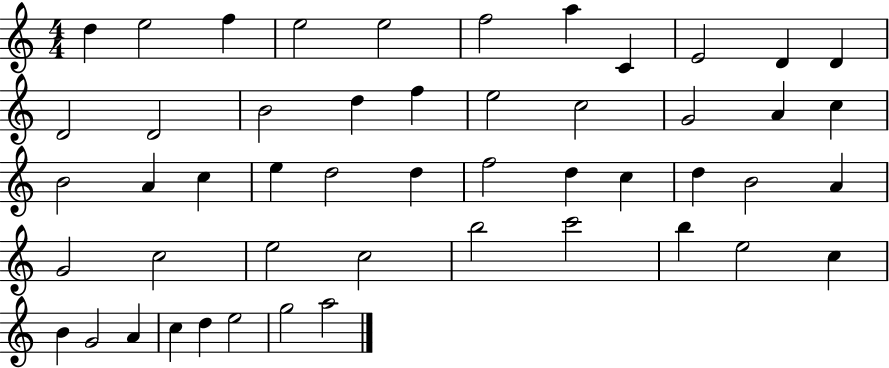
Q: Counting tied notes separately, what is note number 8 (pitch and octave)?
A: C4